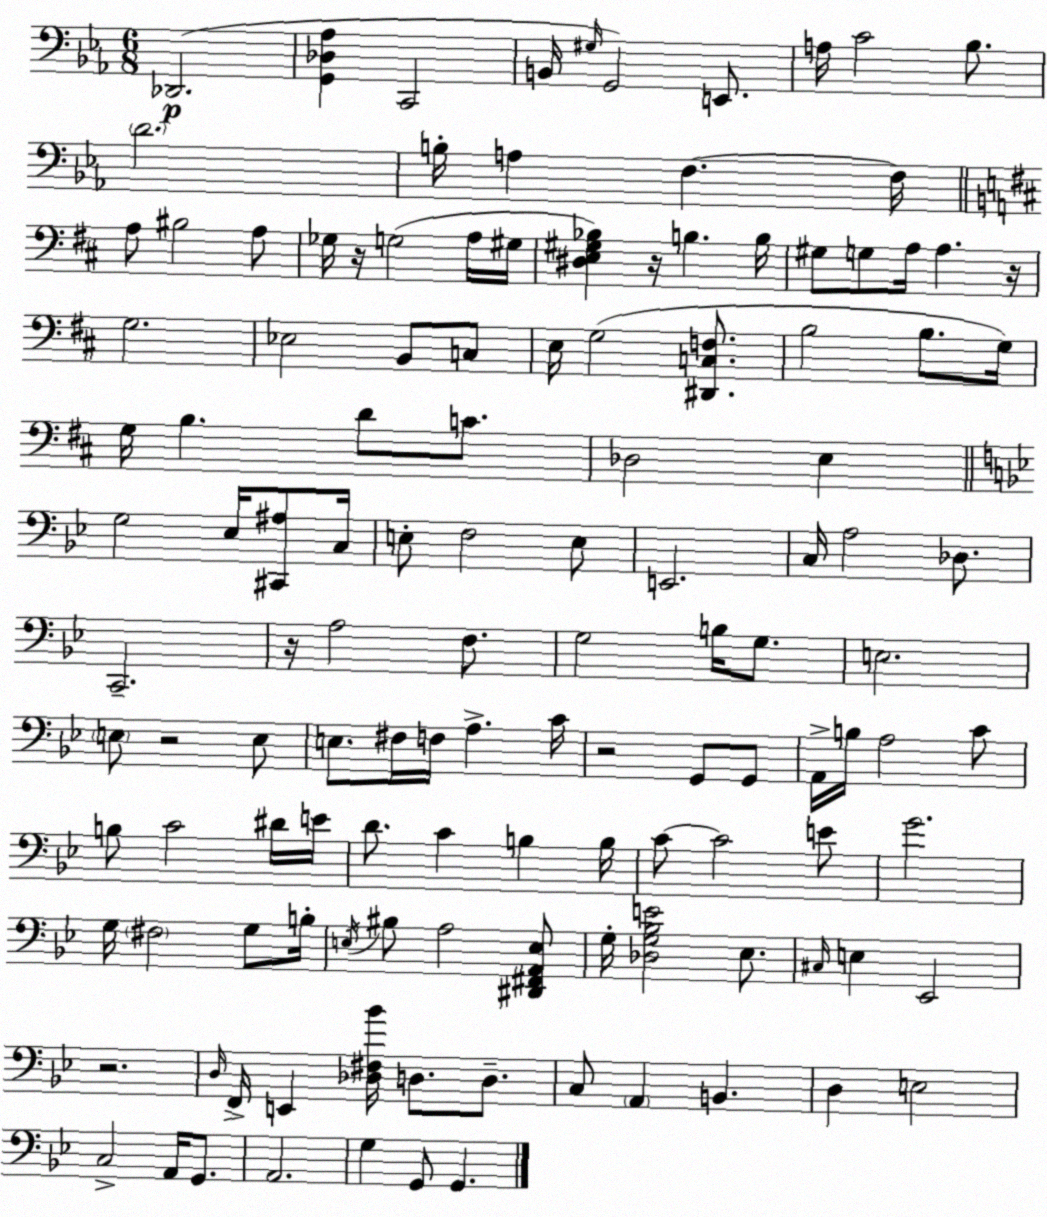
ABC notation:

X:1
T:
M:6/8
L:1/8
K:Cm clef=bass
(!p!_D,,6 | [G,,_D,A,]2 C,,4 | =B,,/2 {^G,/2} =G,,4) =E,,3/2 | =A,/2 C4 B,3/2 |
D6 | .=B,/2 =A,2 F,3- F,/2 ||
K:D clef=bass
A, ^B,4 A, | _G,/2 z/2 (=G,4 A,/2 ^G,/2 | [^D,E,^G,_B,]2) z/2 =B,3 =B,/2 | ^G, =G, A,/2 A,3 z/2 |
G,6 | _E,4 B,, =C, | E,/2 (G,4 [^D,,=C,=F,]3/2 | B,4 B,3/2 G,/2) |
G,/2 B,3 D =C3/2 | _D,4 E,2 ||
K:Bb clef=bass
G,4 E,/2 [^C,,^A,] =C,/2 | .=E, F,4 =E, | =E,,6 | C,/2 A,4 _D,3/2 |
!tenuto!C,,6 | z/2 A,4 F,3/2 | G,4 =B,/2 G,3/2 | =E,6 |
=E, z4 =E, | =E,3/2 ^F,/2 =F,/2 !accent!A,3 C/2 | z4 G,, G,, | !accent!A,,/2 =B,/2 A,4 C |
=B, C4 ^D/2 =E/2 | D3/2 C2 =B,2 =B,/2 | C- C4 =E | G6 |
G,/2 ^F,4 G, .=B,/2 | {/=E,/2} ^B, A,4 [^D,,^F,,A,,=E,] | .G,/2 [_D,G,B,=E]4 _E,3/2 | {^C,/2} =E,2 _E,,4 |
z6 | {D,/2} !accent!F,,/2 =E,,2 [_D,^F,B]/2 =D,3/2 !tenuto!=D,3/2 | C, A,,2 =B,,3 | D,2 =E,4 |
!accent!C,4 A,,/2 G,,3/2 | A,,6 | G,2 G,, G,,3 |]